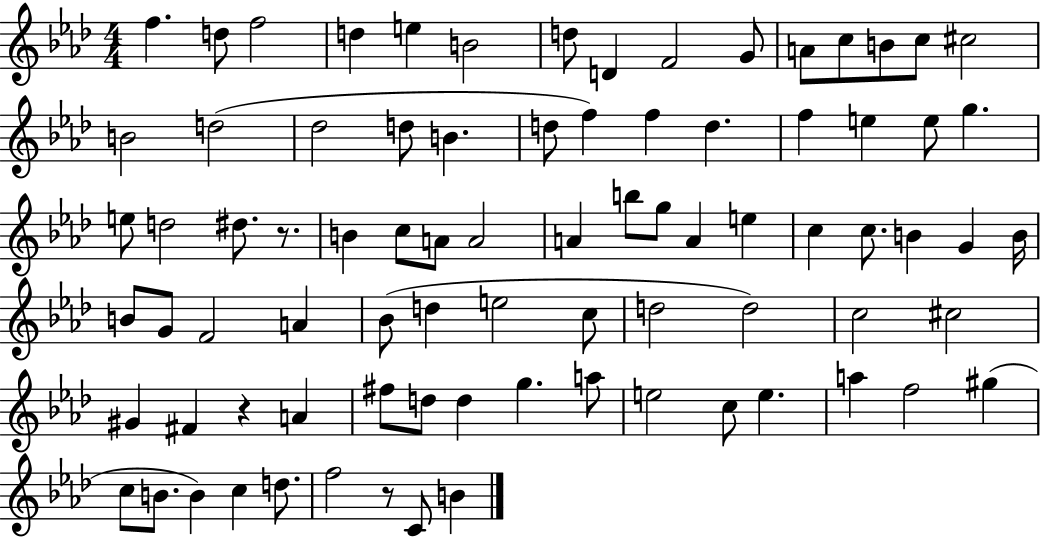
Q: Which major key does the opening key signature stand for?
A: Ab major